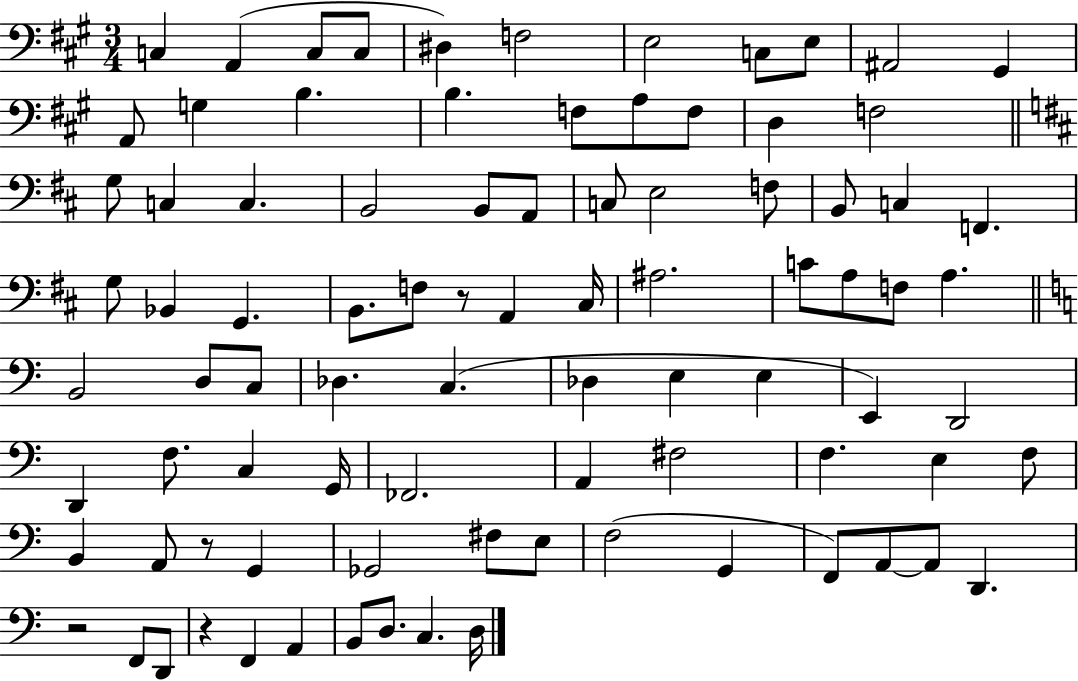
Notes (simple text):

C3/q A2/q C3/e C3/e D#3/q F3/h E3/h C3/e E3/e A#2/h G#2/q A2/e G3/q B3/q. B3/q. F3/e A3/e F3/e D3/q F3/h G3/e C3/q C3/q. B2/h B2/e A2/e C3/e E3/h F3/e B2/e C3/q F2/q. G3/e Bb2/q G2/q. B2/e. F3/e R/e A2/q C#3/s A#3/h. C4/e A3/e F3/e A3/q. B2/h D3/e C3/e Db3/q. C3/q. Db3/q E3/q E3/q E2/q D2/h D2/q F3/e. C3/q G2/s Fb2/h. A2/q F#3/h F3/q. E3/q F3/e B2/q A2/e R/e G2/q Gb2/h F#3/e E3/e F3/h G2/q F2/e A2/e A2/e D2/q. R/h F2/e D2/e R/q F2/q A2/q B2/e D3/e. C3/q. D3/s